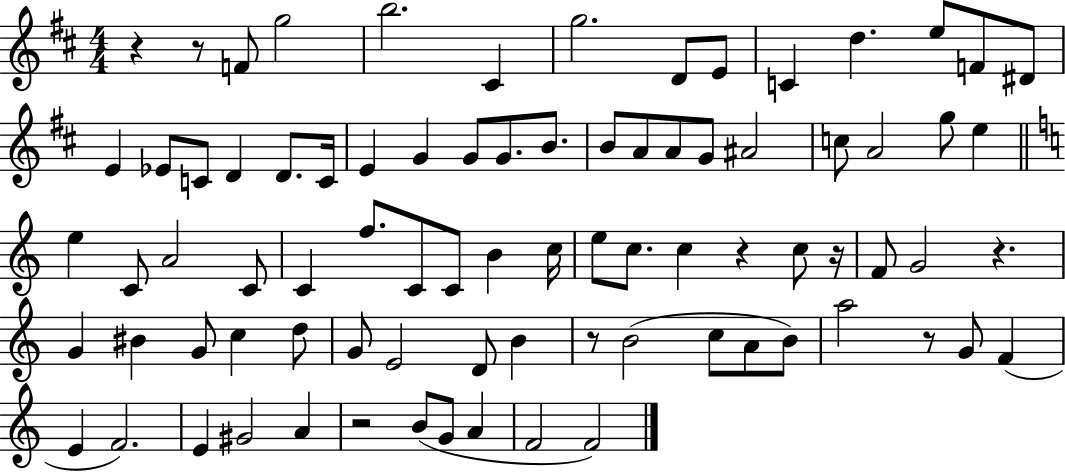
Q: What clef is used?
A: treble